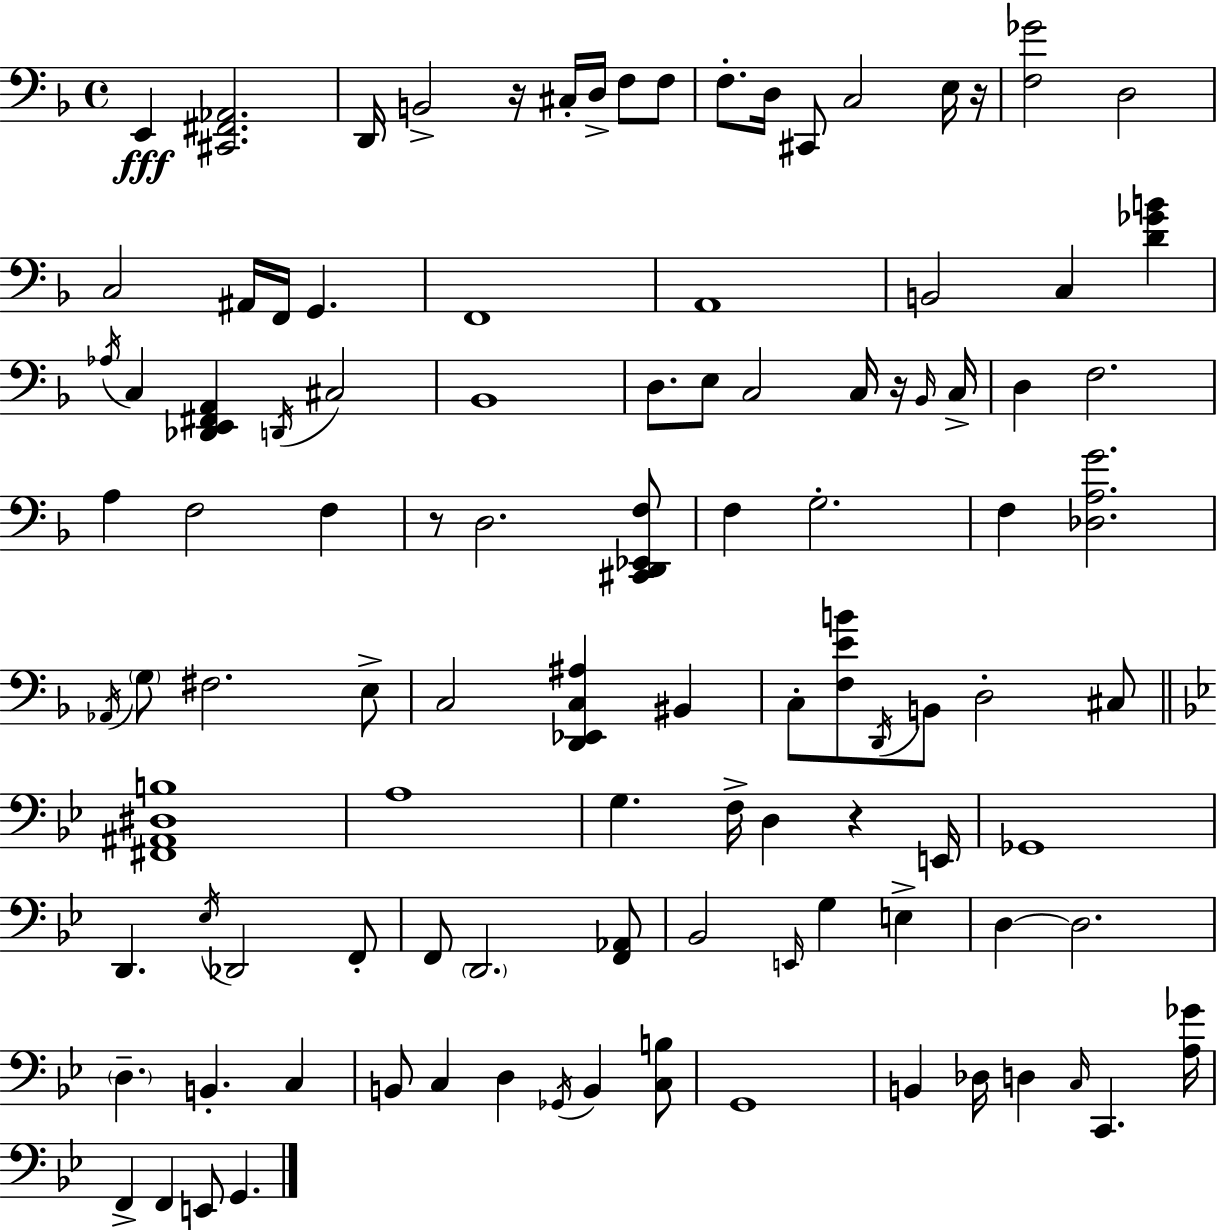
X:1
T:
M:C
L:1/8
K:F clef=bass
!fff!E,,2 [^C,,^F,,_A,,]6 | D,,/2 !accent!=B,,4 z/2 .^C,/2 !accent!D,/2 F, F, | .F,3/2 D,/2 ^C,, =C,4 E,/2 z/2 | [F,_G]4 D,4 |
C,4 ^A,,/2 F,,/2 G,,3 | F,,8 | A,,8 | =B,,4 C,2 [D_G=B]2 |
{/_A,/2} C,2 [_D,,E,,^F,,=A,,]2 {/=D,,/2} ^C,4 | B,,8 | D,3/2 E, C,4 C,/2 z/2 {B,,/2} !accent!C,/2 | D,2 F,6 |
A,2 F,4 F,2 | z D,6 [^C,,D,,_E,,F,] | F,2 .G,6 | F,2 [_D,A,G]6 |
{/_A,,/2} G, ^F,6 !accent!E, | C,4 [D,,_E,,C,^A,]2 ^B,,2 | .C, [F,E=B] {/D,,/2} =B,, .D,4 ^C, ||
K:Gm clef=bass
[^F,,^A,,^D,=B,]8 | A,8 | G,3 !accent!F,/2 D,2 z2 =E,,/2 | _G,,8 |
D,,3 {/E,/2} _D,,4 .F,, | F,, D,,6 [F,,_A,,] | B,,4 {=E,,/2} G,2 !accent!=E,2 | D,2- D,6 |
!tenuto!D,3 .=B,,3 C,2 | =B,, C,2 D,2 {/_G,,/2} =B,,2 [C,=B,] | G,,8 | =B,,2 _D,/2 =D,2 {C,/2} C,,3 [A,_G]/2 |
!accent!F,,2 F,,2 =E,, G,,3 |]